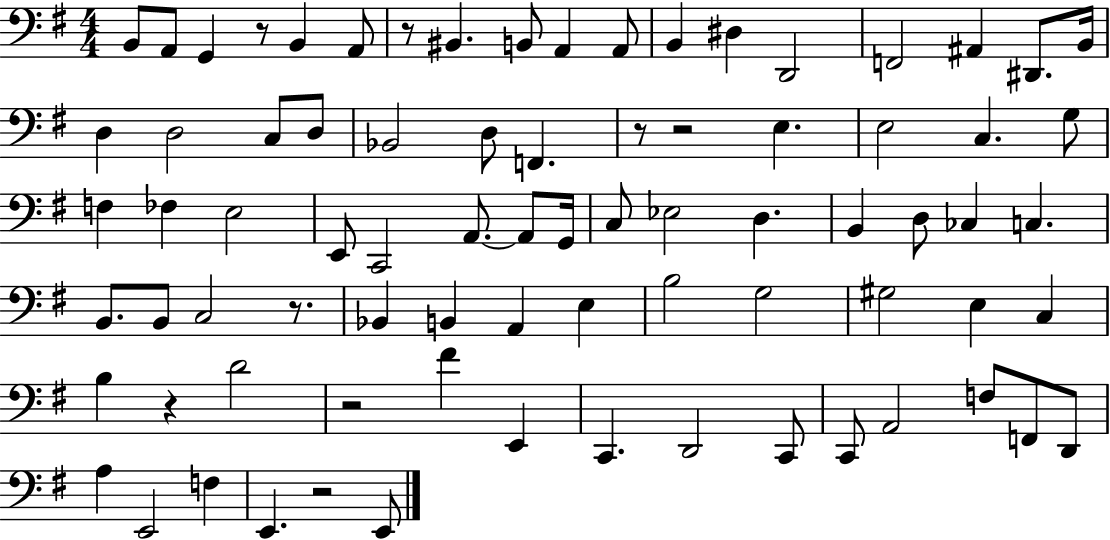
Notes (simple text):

B2/e A2/e G2/q R/e B2/q A2/e R/e B#2/q. B2/e A2/q A2/e B2/q D#3/q D2/h F2/h A#2/q D#2/e. B2/s D3/q D3/h C3/e D3/e Bb2/h D3/e F2/q. R/e R/h E3/q. E3/h C3/q. G3/e F3/q Fb3/q E3/h E2/e C2/h A2/e. A2/e G2/s C3/e Eb3/h D3/q. B2/q D3/e Cb3/q C3/q. B2/e. B2/e C3/h R/e. Bb2/q B2/q A2/q E3/q B3/h G3/h G#3/h E3/q C3/q B3/q R/q D4/h R/h F#4/q E2/q C2/q. D2/h C2/e C2/e A2/h F3/e F2/e D2/e A3/q E2/h F3/q E2/q. R/h E2/e